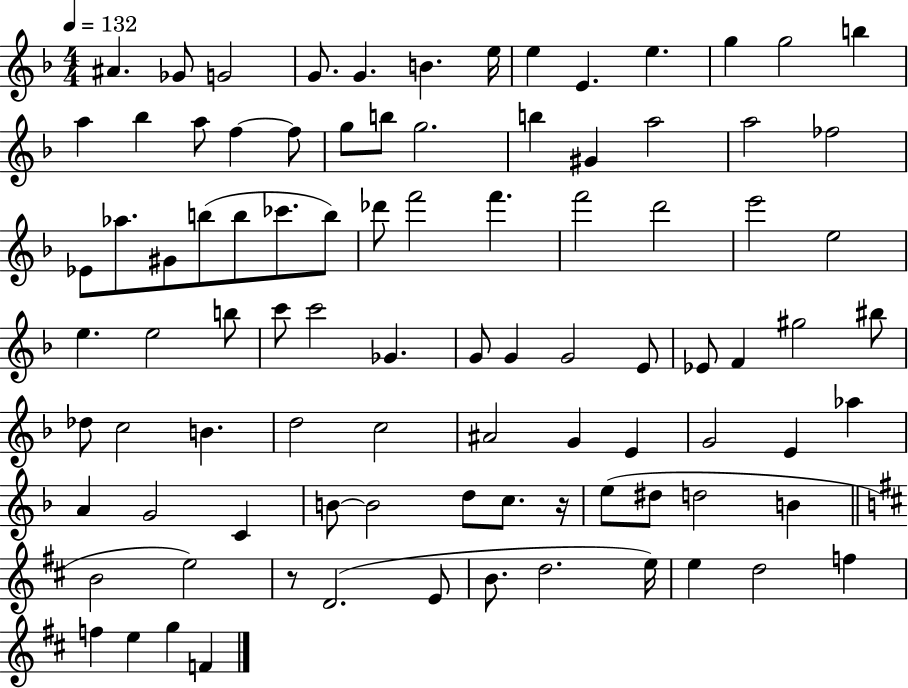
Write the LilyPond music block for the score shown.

{
  \clef treble
  \numericTimeSignature
  \time 4/4
  \key f \major
  \tempo 4 = 132
  ais'4. ges'8 g'2 | g'8. g'4. b'4. e''16 | e''4 e'4. e''4. | g''4 g''2 b''4 | \break a''4 bes''4 a''8 f''4~ f''8 | g''8 b''8 g''2. | b''4 gis'4 a''2 | a''2 fes''2 | \break ees'8 aes''8. gis'8 b''8( b''8 ces'''8. b''8) | des'''8 f'''2 f'''4. | f'''2 d'''2 | e'''2 e''2 | \break e''4. e''2 b''8 | c'''8 c'''2 ges'4. | g'8 g'4 g'2 e'8 | ees'8 f'4 gis''2 bis''8 | \break des''8 c''2 b'4. | d''2 c''2 | ais'2 g'4 e'4 | g'2 e'4 aes''4 | \break a'4 g'2 c'4 | b'8~ b'2 d''8 c''8. r16 | e''8( dis''8 d''2 b'4 | \bar "||" \break \key b \minor b'2 e''2) | r8 d'2.( e'8 | b'8. d''2. e''16) | e''4 d''2 f''4 | \break f''4 e''4 g''4 f'4 | \bar "|."
}